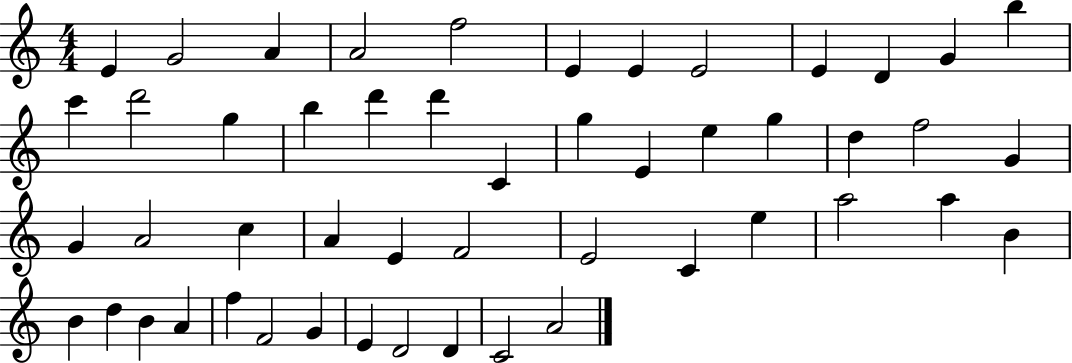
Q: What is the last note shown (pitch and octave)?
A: A4